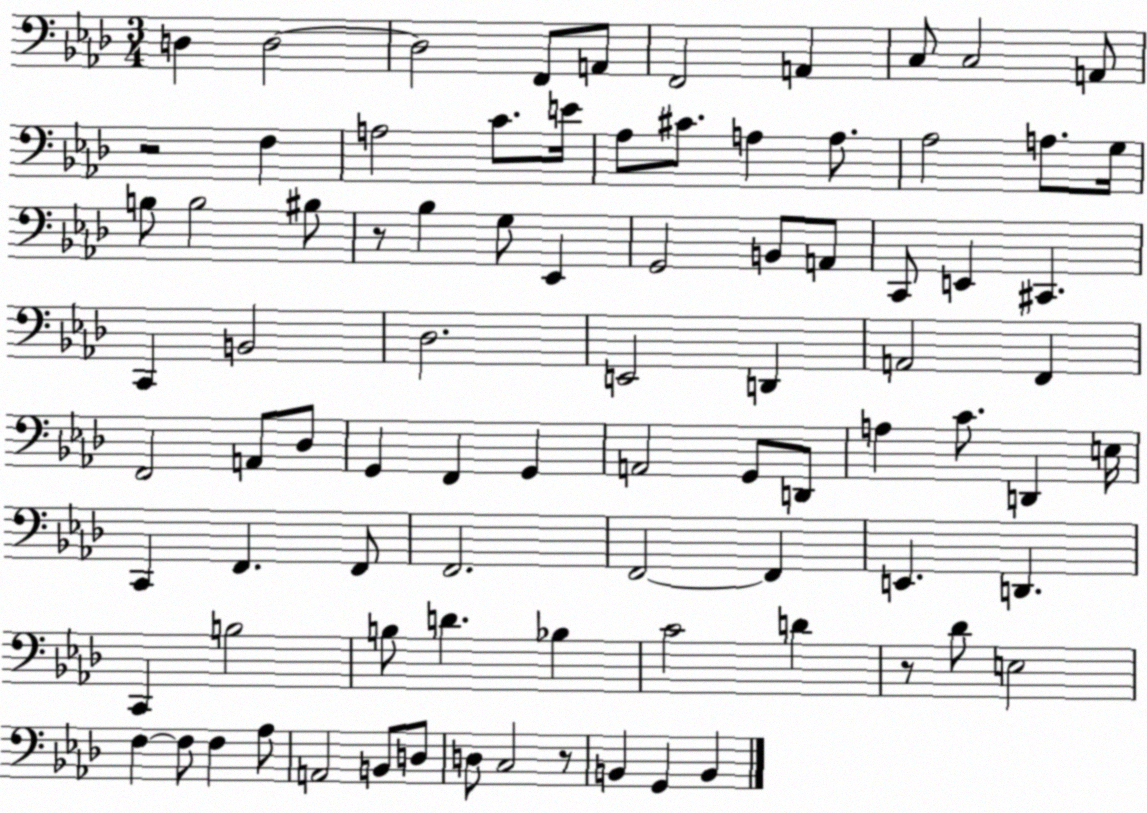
X:1
T:
M:3/4
L:1/8
K:Ab clef=bass
=D,2 =D,4- | =D,4 F,, =A,, | F,,4 =A,,2 | C, C,4 =A,, |
z4 F,2 | =A,4 C3/2 =E/2 | A, ^C3/2 =A,2 =A,3/2 | A,4 =A,3/2 G,/2 |
=B, =B,4 ^B, | z B,2 G, E,,2 | G,,4 =B,, =A,, | C,, =E,,2 ^C,,3 |
C,,2 =B,,4 | D,6 | =E,,4 =D,,2 | =A,,4 F,,2 |
F,,4 =A,, D, | G,,2 F,,2 G,,2 | =A,,4 G,, =D,, | =A,2 C3/2 =D,,2 =E,/2 |
C,,2 F,,3 F,, | F,,6 | F,,4- F,,2 | =E,,3 =D,,3 |
C,,2 =B,4 | =B, =D3 _B,2 | C4 =D2 | z D =E,4 |
F,2- F, F,2 A, | =A,,4 =B,, =D, | =D, C,4 z | =B,,2 G,,2 =B,,2 |]